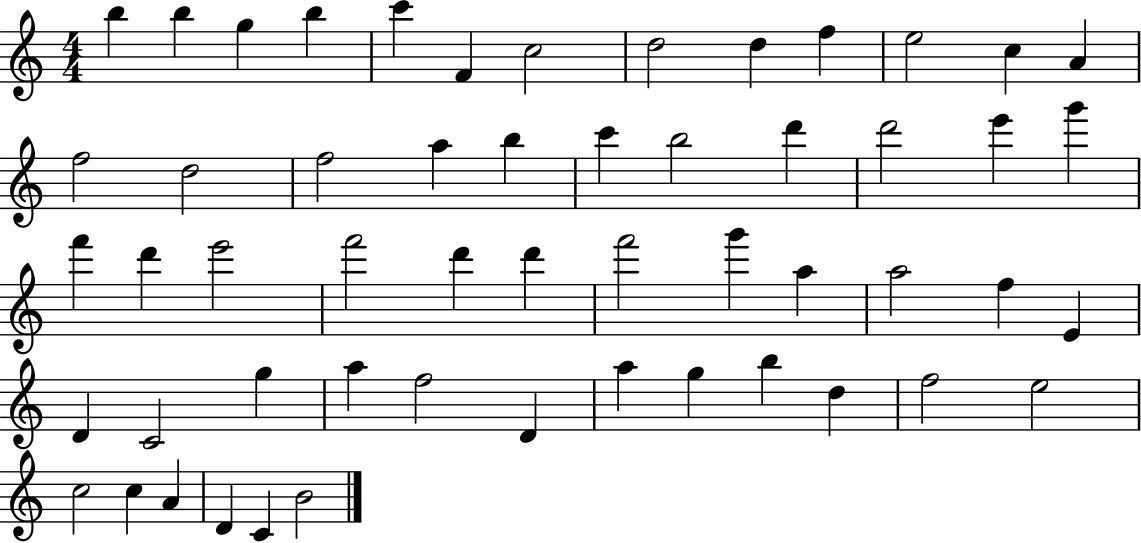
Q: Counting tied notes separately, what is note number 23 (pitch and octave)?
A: E6